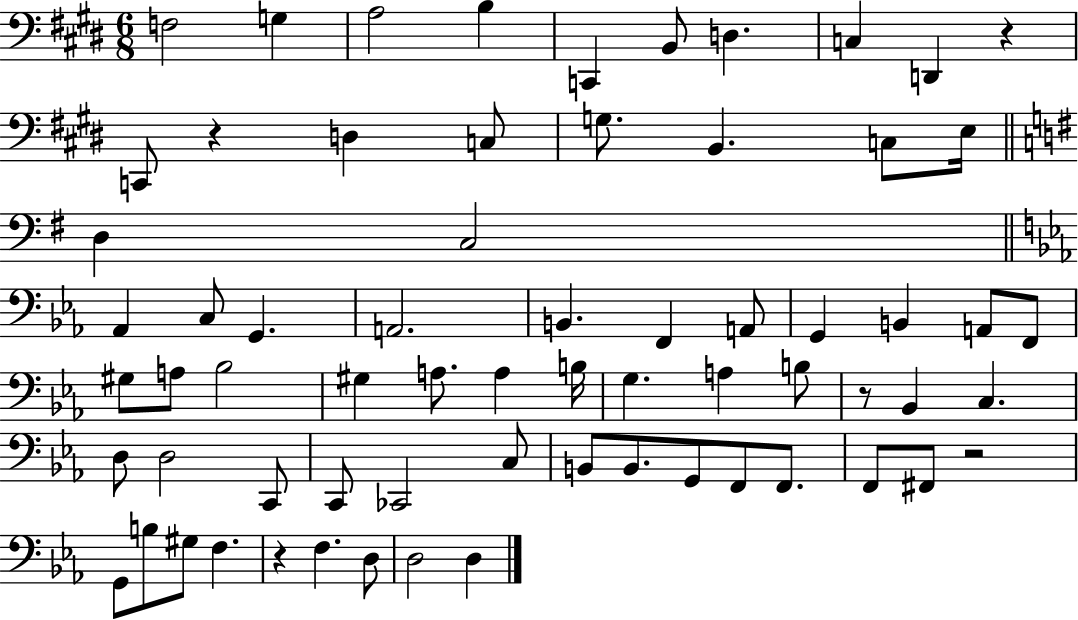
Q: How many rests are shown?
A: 5